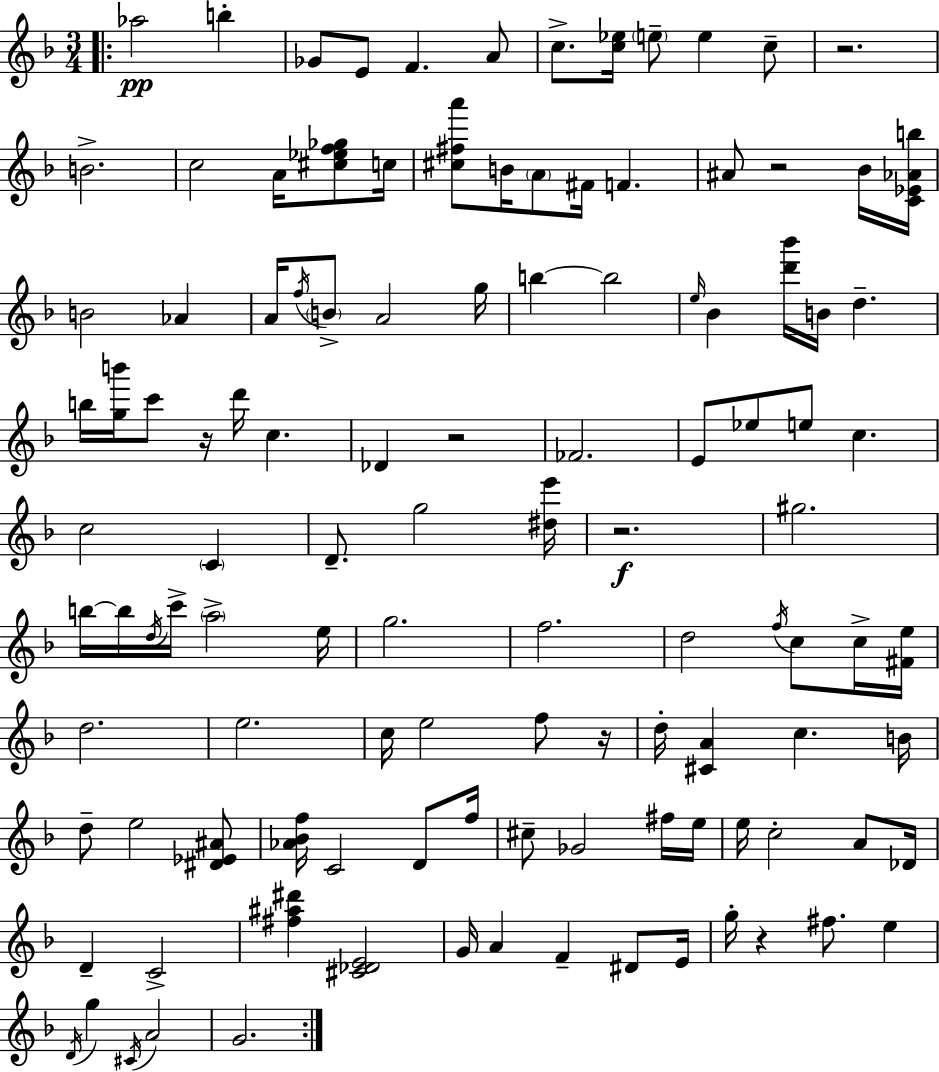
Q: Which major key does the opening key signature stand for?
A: F major